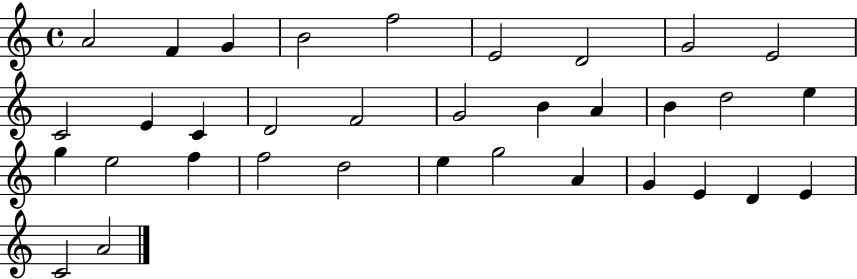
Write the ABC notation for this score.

X:1
T:
M:C
L:1/8
K:C
A4 F2 G2 | B4 f4 | E4 D4 | G4 E4 |
C4 E2 C2 | D4 F4 | G4 B2 A2 | B2 d4 e2 |
g2 e4 f2 | f4 d4 | e2 g4 A2 | G2 E2 D2 E2 |
C4 A4 |]